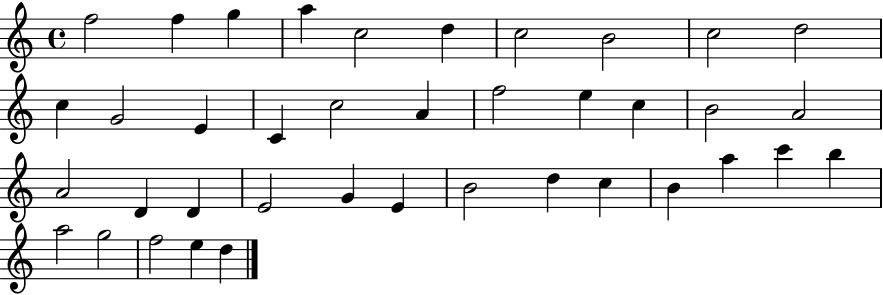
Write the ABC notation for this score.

X:1
T:
M:C
L:1/8
K:C
f4 f2 g2 | a2 c4 d2 | c4 B4 | c4 d4 |
c2 G4 E2 | C2 c4 A2 | f4 e2 c2 | B4 A4 |
A4 D2 D2 | E4 G2 E2 | B4 d2 c2 | B2 a2 c'2 b2 |
a4 g4 | f4 e2 d2 |]